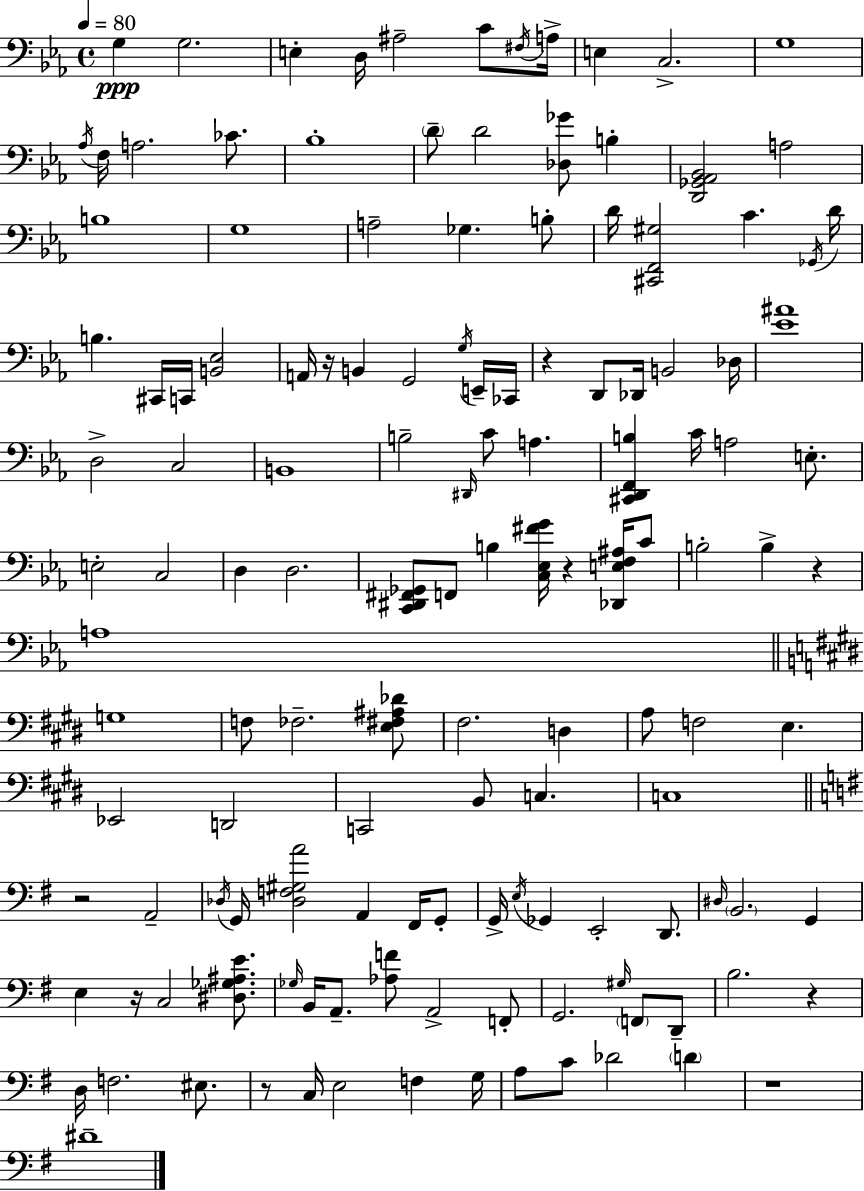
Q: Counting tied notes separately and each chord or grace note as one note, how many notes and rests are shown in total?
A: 136